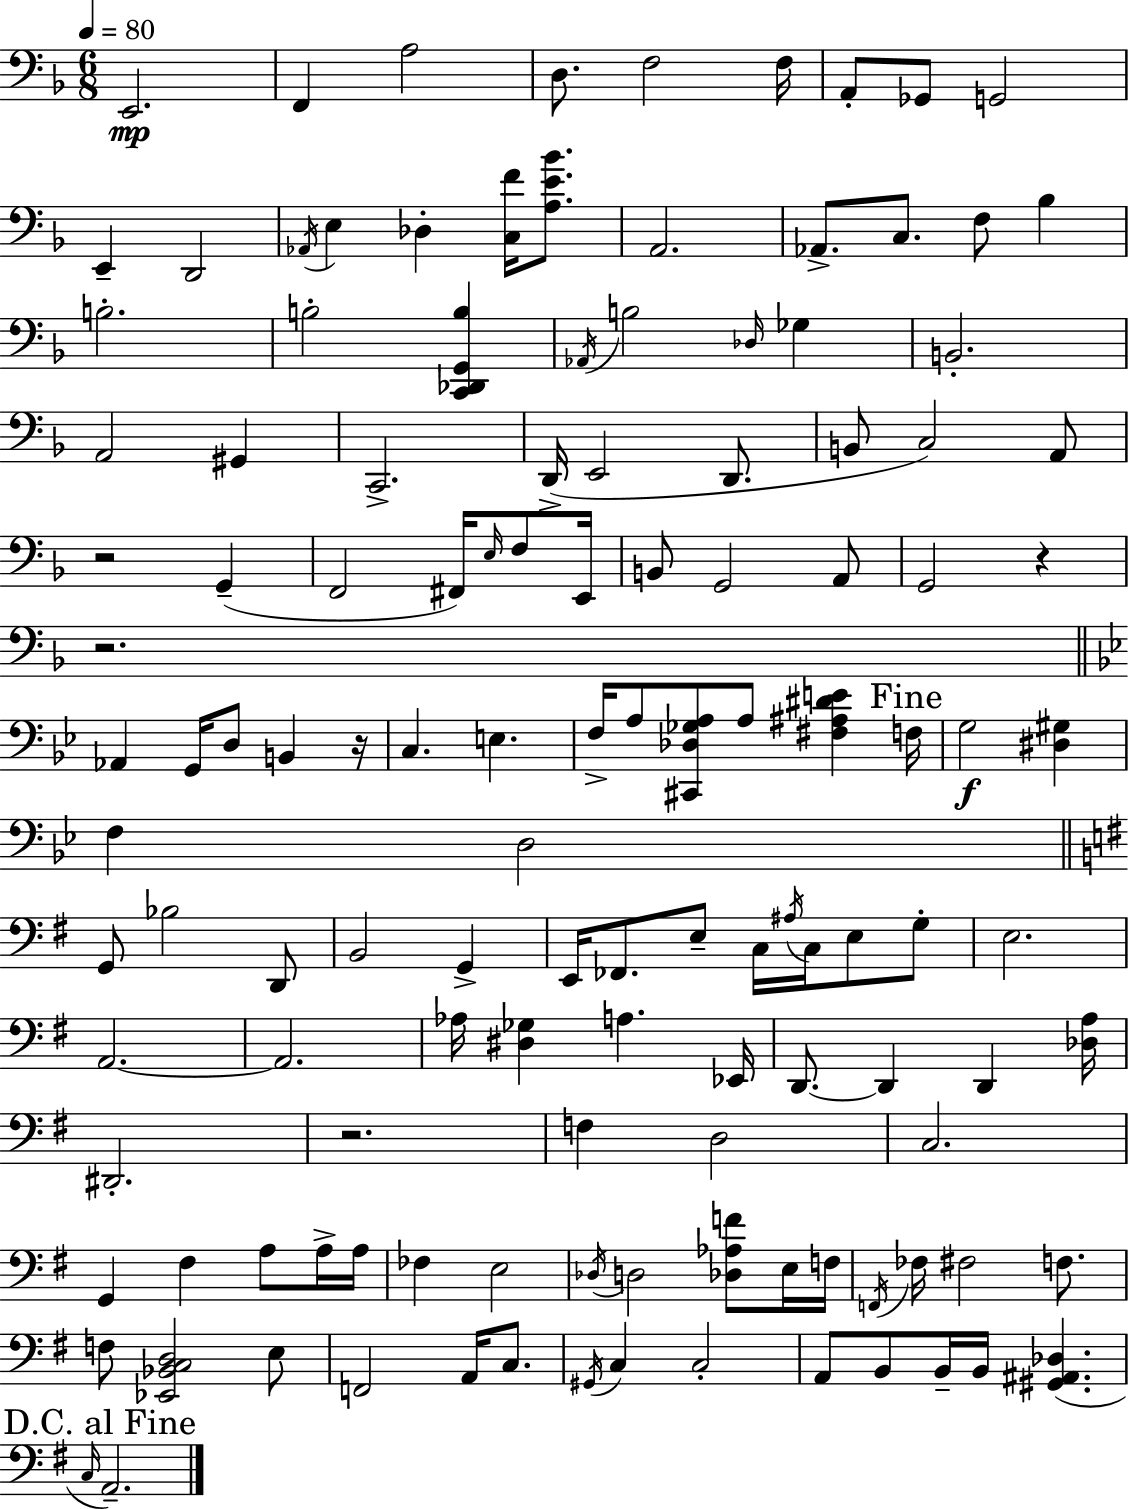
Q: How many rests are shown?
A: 5